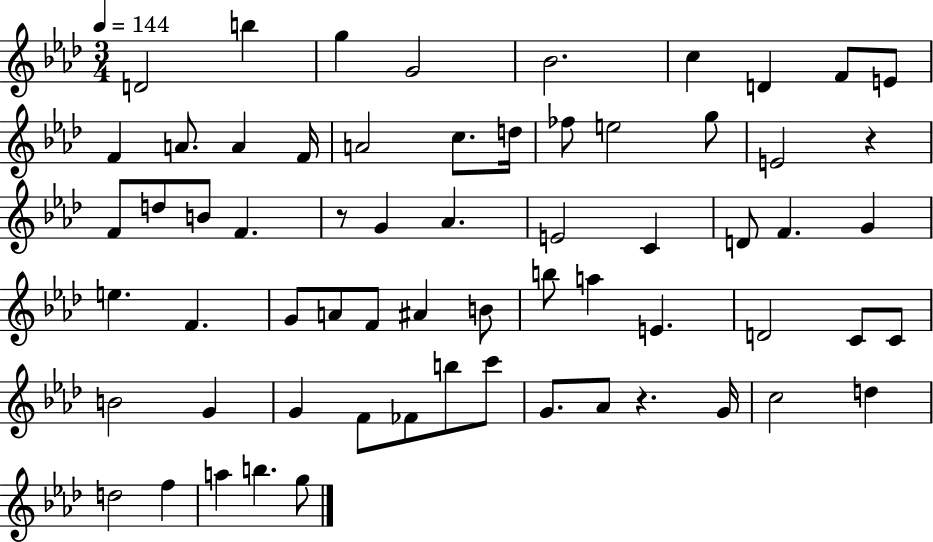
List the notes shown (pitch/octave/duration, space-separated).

D4/h B5/q G5/q G4/h Bb4/h. C5/q D4/q F4/e E4/e F4/q A4/e. A4/q F4/s A4/h C5/e. D5/s Fb5/e E5/h G5/e E4/h R/q F4/e D5/e B4/e F4/q. R/e G4/q Ab4/q. E4/h C4/q D4/e F4/q. G4/q E5/q. F4/q. G4/e A4/e F4/e A#4/q B4/e B5/e A5/q E4/q. D4/h C4/e C4/e B4/h G4/q G4/q F4/e Fb4/e B5/e C6/e G4/e. Ab4/e R/q. G4/s C5/h D5/q D5/h F5/q A5/q B5/q. G5/e